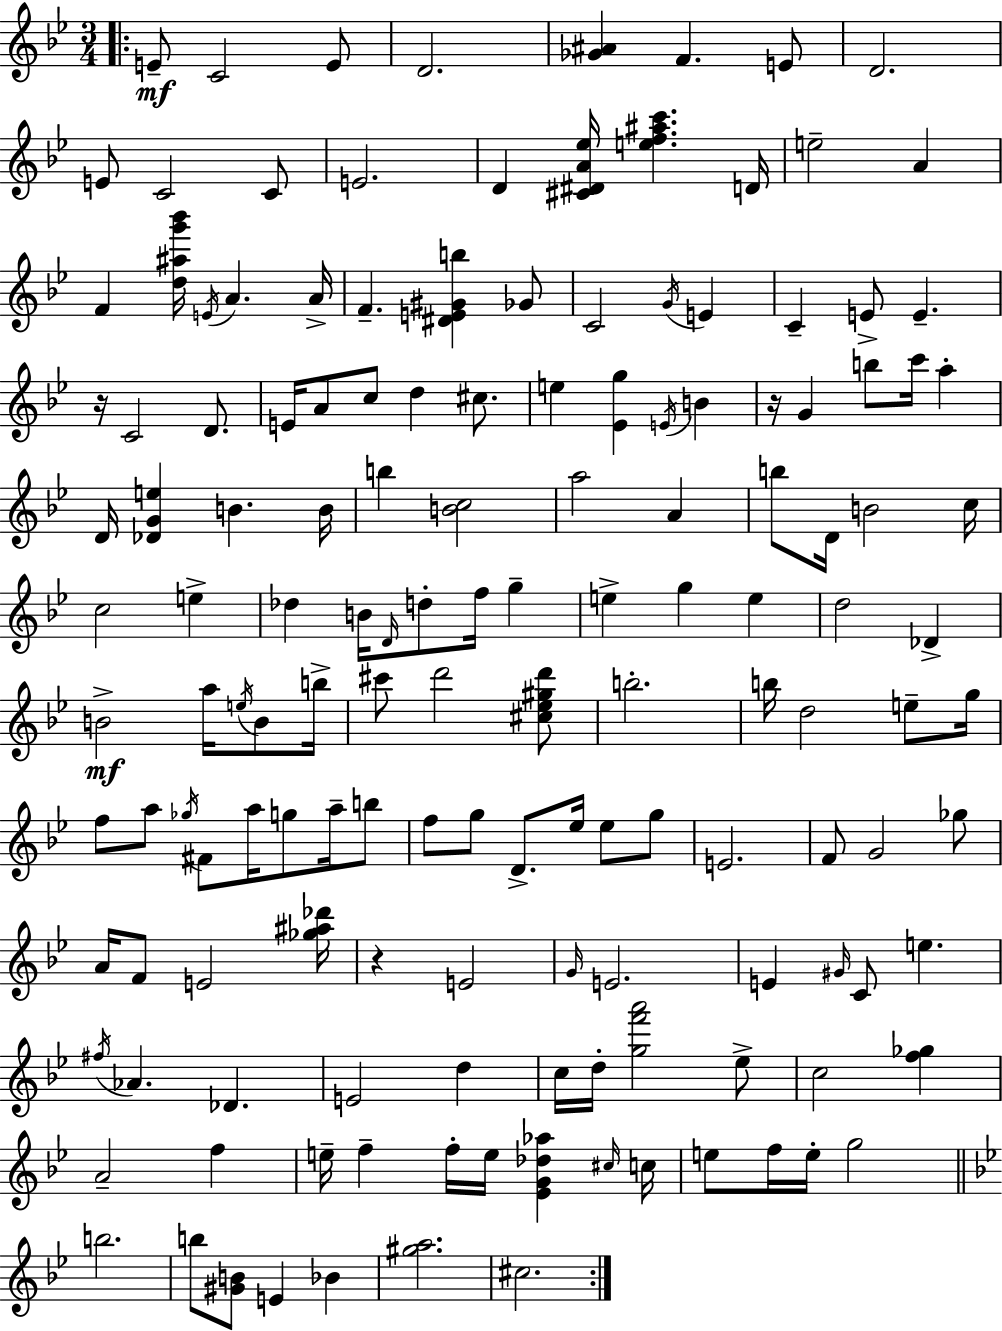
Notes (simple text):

E4/e C4/h E4/e D4/h. [Gb4,A#4]/q F4/q. E4/e D4/h. E4/e C4/h C4/e E4/h. D4/q [C#4,D#4,A4,Eb5]/s [E5,F5,A#5,C6]/q. D4/s E5/h A4/q F4/q [D5,A#5,G6,Bb6]/s {E4/s} A4/q. A4/s F4/q. [D#4,E4,G#4,B5]/q Gb4/e C4/h {G4/s} E4/q C4/q E4/e E4/q. R/s C4/h D4/e. E4/s A4/e C5/e D5/q C#5/e. E5/q [Eb4,G5]/q {E4/s} B4/q R/s G4/q B5/e C6/s A5/q D4/s [Db4,G4,E5]/q B4/q. B4/s B5/q [B4,C5]/h A5/h A4/q B5/e D4/s B4/h C5/s C5/h E5/q Db5/q B4/s {D4/s} D5/e F5/s G5/q E5/q G5/q E5/q D5/h Db4/q B4/h A5/s {E5/s} B4/e B5/s C#6/e D6/h [C#5,Eb5,G#5,D6]/e B5/h. B5/s D5/h E5/e G5/s F5/e A5/e {Gb5/s} F#4/e A5/s G5/e A5/s B5/e F5/e G5/e D4/e. Eb5/s Eb5/e G5/e E4/h. F4/e G4/h Gb5/e A4/s F4/e E4/h [Gb5,A#5,Db6]/s R/q E4/h {G4/s} E4/h. E4/q {G#4/s} C4/e E5/q. {F#5/s} Ab4/q. Db4/q. E4/h D5/q C5/s D5/s [G5,F6,A6]/h Eb5/e C5/h [F5,Gb5]/q A4/h F5/q E5/s F5/q F5/s E5/s [Eb4,G4,Db5,Ab5]/q {C#5/s} C5/s E5/e F5/s E5/s G5/h B5/h. B5/e [G#4,B4]/e E4/q Bb4/q [G#5,A5]/h. C#5/h.